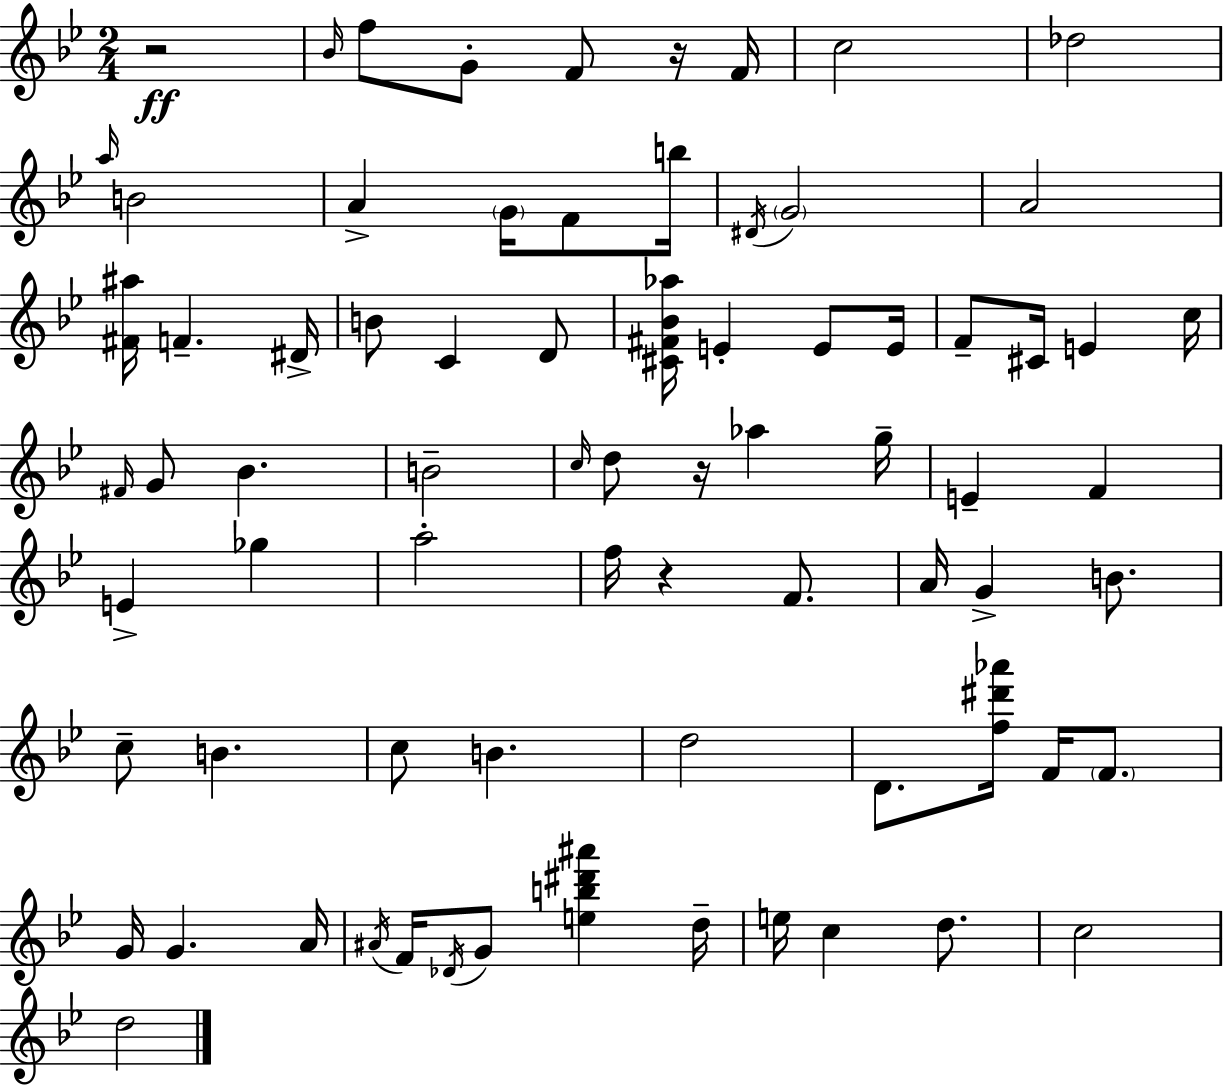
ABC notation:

X:1
T:
M:2/4
L:1/8
K:Gm
!ff!z4 | {B/2} f .G F z/2 F/2 | c4 | _d4 |
{a/2} =B4 | !accent!A2 G/2 F =b/2 | {/^D/2} G4 | A4 |
[^F^a]/2 !tenuto!=F3 !accent!^D/2 | =B C2 D | [^C^FB_a]/2 .=E2 =E =E/2 | !tenuto!F ^C/2 =E2 =c/2 |
{^F/2} G B3 | !tenuto!=B4 | {c/2} d z/2 _a2 !tenuto!g/2 | !tenuto!=E2 F2 |
!accent!=E2 _g2 | .a4 | f/2 z2 F3/2 | A/2 !accent!G2 =B3/2 |
!tenuto!c =B3 | c =B3 | d4 | D3/2 [f^d'_a']/2 F/2 F3/2 |
G/2 G3 A/2 | {/^A/2} F/2 {/_D/2} G [=e=b^d'^a']2 !tenuto!=d/2 | =e/2 c2 d3/2 | c4 |
d4 |]